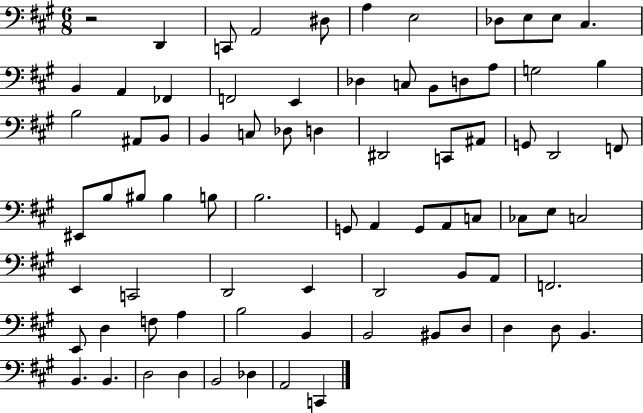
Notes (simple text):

R/h D2/q C2/e A2/h D#3/e A3/q E3/h Db3/e E3/e E3/e C#3/q. B2/q A2/q Fb2/q F2/h E2/q Db3/q C3/e B2/e D3/e A3/e G3/h B3/q B3/h A#2/e B2/e B2/q C3/e Db3/e D3/q D#2/h C2/e A#2/e G2/e D2/h F2/e E#2/e B3/e B#3/e B#3/q B3/e B3/h. G2/e A2/q G2/e A2/e C3/e Cb3/e E3/e C3/h E2/q C2/h D2/h E2/q D2/h B2/e A2/e F2/h. E2/e D3/q F3/e A3/q B3/h B2/q B2/h B#2/e D3/e D3/q D3/e B2/q. B2/q. B2/q. D3/h D3/q B2/h Db3/q A2/h C2/q